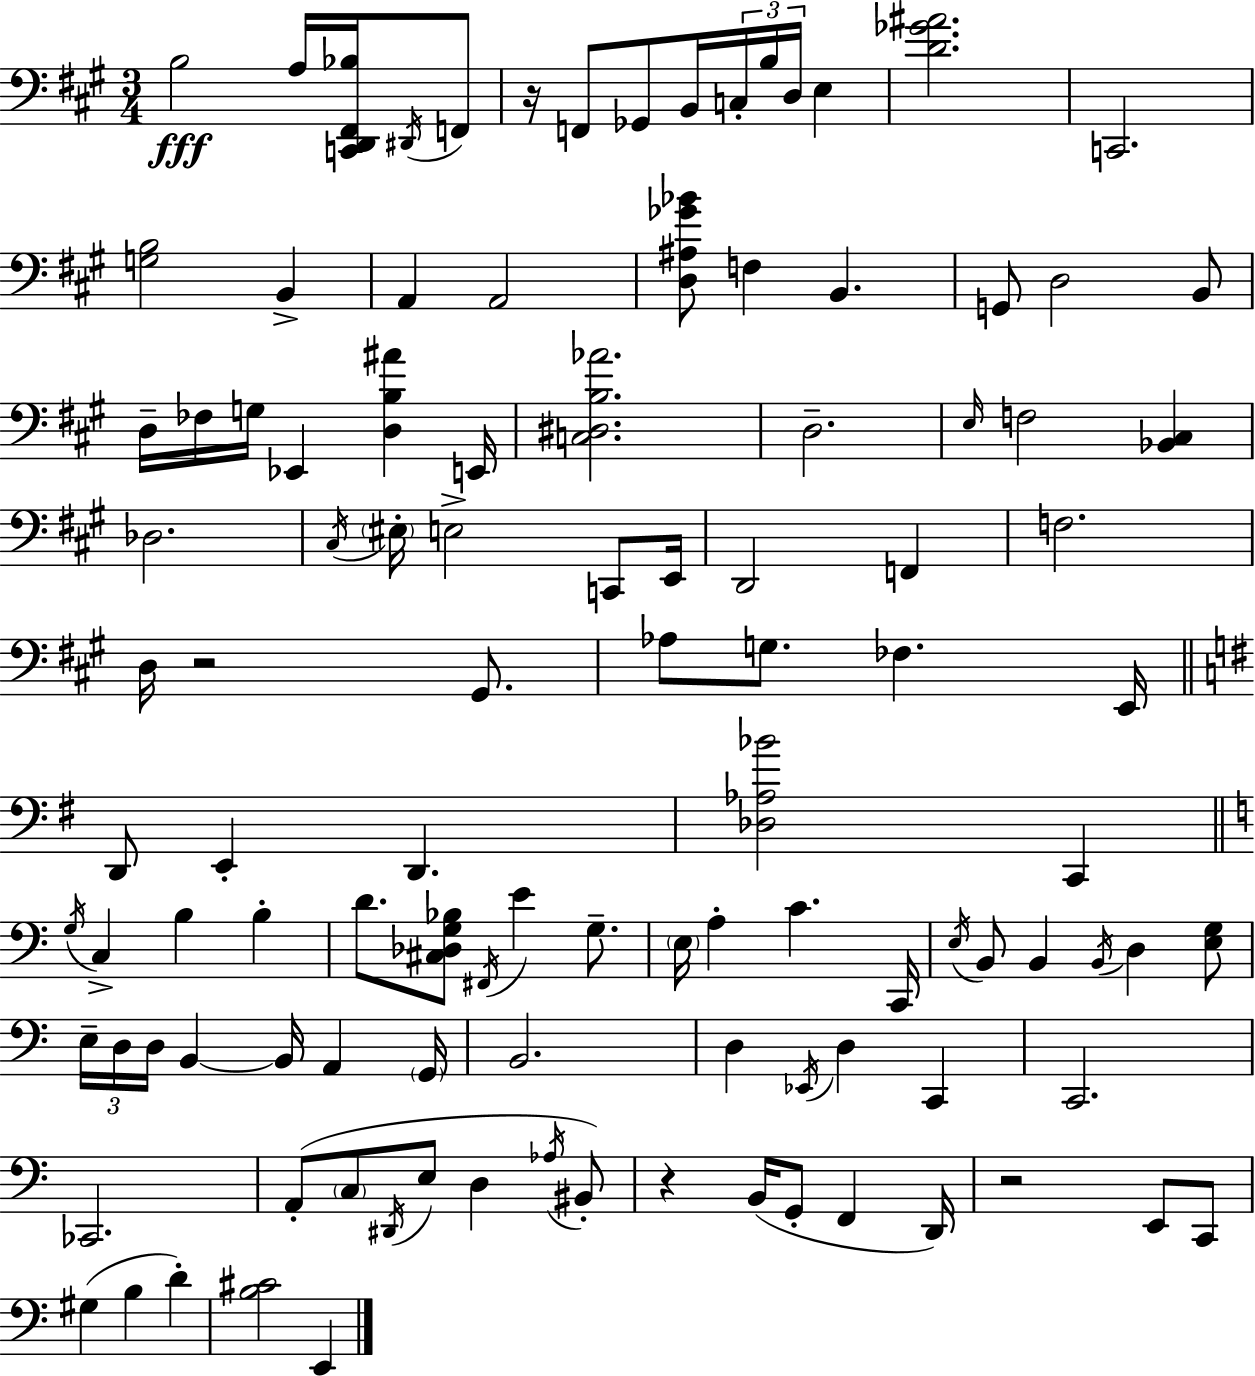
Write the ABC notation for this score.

X:1
T:
M:3/4
L:1/8
K:A clef=bass
!fff!B,4 A,/2 [=C,,D,,F,,_B,]/2 {/^D,,/2} =F,, | z/2 =F,, _G,, B,,/2 (3.=C,/2 B,/2 D,/2 E,2 | [D_G^A]6 | =C,,6 |
[=G,B,]4 !accent!B,,2 | A,,2 A,,4 | [D,^A,_G_B] =F,2 =B,,3 | =G,, D,4 B,, |
!tenuto!D,/2 _F,/2 =G,/2 _E,,2 [D,B,^A]2 =E,,/2 | [=C,^D,B,_A]6 | !tenuto!D,6 | {E,/2} =F,4 [_B,,C,]2 |
_D,6 | {/C,/2} .^E,/2 !accent!=E,4 =C,, =E,,/2 | D,,4 =F,,2 | =F,6 |
D,/2 z4 G,,3/2 | _A, =G,3/2 _F,3 E,,/2 ||
K:G clef=bass
D,, .E,,2 D,,3 | [_D,_A,_B]4 C,,2 ||
K:C clef=bass
{/G,/2} !accent!C,2 B,2 .B,2 | D3/2 [^C,_D,G,_B,] {/^F,,/2} E2 !tenuto!G,3/2 | E,/2 .A,2 C3 C,,/2 | {/E,/2} B,, B,,2 {/B,,/2} D,2 [E,G,] |
(3!tenuto!E,/2 D,/2 D,/2 B,,2- B,,/2 A,,2 G,,/2 | B,,6 | D,2 {/_E,,/2} D,2 C,,2 | C,,6 |
_C,,6 | (.A,, C, {/^D,,/2} E, =D,2 {/_A,/2} .^B,,) | z2 (B,,/2 .G,, F,,2 D,,/2) | z4 E,, C,, |
(^G,2 B,2 .D2) | [B,^C]4 E,,2 |]